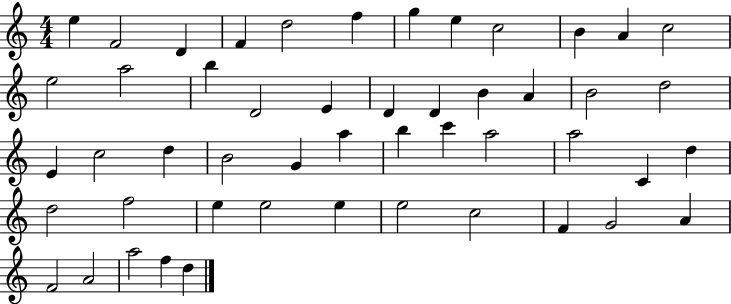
X:1
T:
M:4/4
L:1/8
K:C
e2 F4 D2 | F2 d4 f2 | g2 e2 c4 | B2 A2 c4 |
e4 a4 | b2 D4 E2 | D2 D2 B2 A2 | B4 d4 |
E2 c4 d2 | B4 G2 a2 | b2 c'2 a4 | a4 C2 d2 |
d4 f4 | e2 e4 e2 | e4 c4 | F2 G4 A2 |
F4 A4 | a4 f2 d2 |]